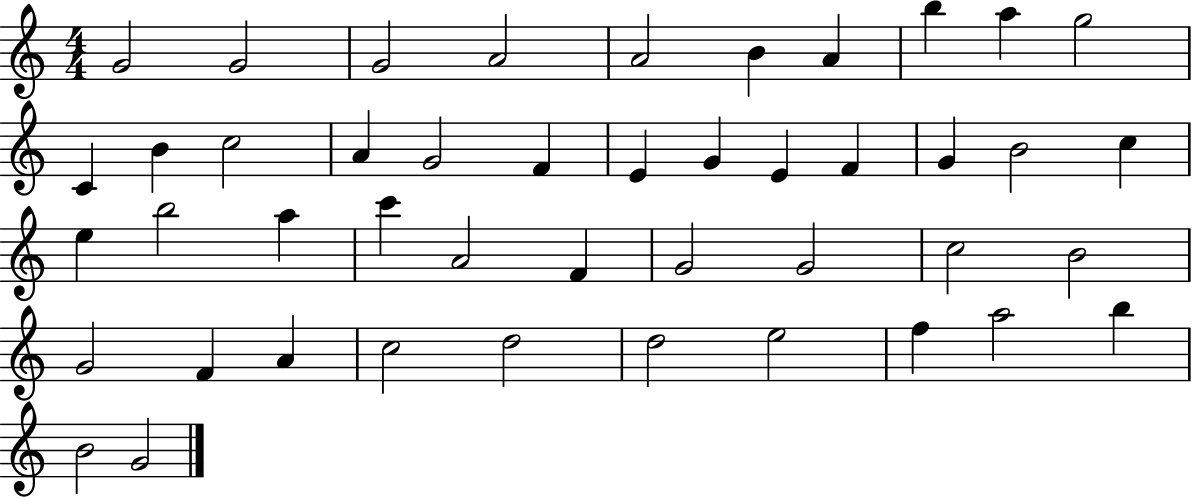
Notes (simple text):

G4/h G4/h G4/h A4/h A4/h B4/q A4/q B5/q A5/q G5/h C4/q B4/q C5/h A4/q G4/h F4/q E4/q G4/q E4/q F4/q G4/q B4/h C5/q E5/q B5/h A5/q C6/q A4/h F4/q G4/h G4/h C5/h B4/h G4/h F4/q A4/q C5/h D5/h D5/h E5/h F5/q A5/h B5/q B4/h G4/h